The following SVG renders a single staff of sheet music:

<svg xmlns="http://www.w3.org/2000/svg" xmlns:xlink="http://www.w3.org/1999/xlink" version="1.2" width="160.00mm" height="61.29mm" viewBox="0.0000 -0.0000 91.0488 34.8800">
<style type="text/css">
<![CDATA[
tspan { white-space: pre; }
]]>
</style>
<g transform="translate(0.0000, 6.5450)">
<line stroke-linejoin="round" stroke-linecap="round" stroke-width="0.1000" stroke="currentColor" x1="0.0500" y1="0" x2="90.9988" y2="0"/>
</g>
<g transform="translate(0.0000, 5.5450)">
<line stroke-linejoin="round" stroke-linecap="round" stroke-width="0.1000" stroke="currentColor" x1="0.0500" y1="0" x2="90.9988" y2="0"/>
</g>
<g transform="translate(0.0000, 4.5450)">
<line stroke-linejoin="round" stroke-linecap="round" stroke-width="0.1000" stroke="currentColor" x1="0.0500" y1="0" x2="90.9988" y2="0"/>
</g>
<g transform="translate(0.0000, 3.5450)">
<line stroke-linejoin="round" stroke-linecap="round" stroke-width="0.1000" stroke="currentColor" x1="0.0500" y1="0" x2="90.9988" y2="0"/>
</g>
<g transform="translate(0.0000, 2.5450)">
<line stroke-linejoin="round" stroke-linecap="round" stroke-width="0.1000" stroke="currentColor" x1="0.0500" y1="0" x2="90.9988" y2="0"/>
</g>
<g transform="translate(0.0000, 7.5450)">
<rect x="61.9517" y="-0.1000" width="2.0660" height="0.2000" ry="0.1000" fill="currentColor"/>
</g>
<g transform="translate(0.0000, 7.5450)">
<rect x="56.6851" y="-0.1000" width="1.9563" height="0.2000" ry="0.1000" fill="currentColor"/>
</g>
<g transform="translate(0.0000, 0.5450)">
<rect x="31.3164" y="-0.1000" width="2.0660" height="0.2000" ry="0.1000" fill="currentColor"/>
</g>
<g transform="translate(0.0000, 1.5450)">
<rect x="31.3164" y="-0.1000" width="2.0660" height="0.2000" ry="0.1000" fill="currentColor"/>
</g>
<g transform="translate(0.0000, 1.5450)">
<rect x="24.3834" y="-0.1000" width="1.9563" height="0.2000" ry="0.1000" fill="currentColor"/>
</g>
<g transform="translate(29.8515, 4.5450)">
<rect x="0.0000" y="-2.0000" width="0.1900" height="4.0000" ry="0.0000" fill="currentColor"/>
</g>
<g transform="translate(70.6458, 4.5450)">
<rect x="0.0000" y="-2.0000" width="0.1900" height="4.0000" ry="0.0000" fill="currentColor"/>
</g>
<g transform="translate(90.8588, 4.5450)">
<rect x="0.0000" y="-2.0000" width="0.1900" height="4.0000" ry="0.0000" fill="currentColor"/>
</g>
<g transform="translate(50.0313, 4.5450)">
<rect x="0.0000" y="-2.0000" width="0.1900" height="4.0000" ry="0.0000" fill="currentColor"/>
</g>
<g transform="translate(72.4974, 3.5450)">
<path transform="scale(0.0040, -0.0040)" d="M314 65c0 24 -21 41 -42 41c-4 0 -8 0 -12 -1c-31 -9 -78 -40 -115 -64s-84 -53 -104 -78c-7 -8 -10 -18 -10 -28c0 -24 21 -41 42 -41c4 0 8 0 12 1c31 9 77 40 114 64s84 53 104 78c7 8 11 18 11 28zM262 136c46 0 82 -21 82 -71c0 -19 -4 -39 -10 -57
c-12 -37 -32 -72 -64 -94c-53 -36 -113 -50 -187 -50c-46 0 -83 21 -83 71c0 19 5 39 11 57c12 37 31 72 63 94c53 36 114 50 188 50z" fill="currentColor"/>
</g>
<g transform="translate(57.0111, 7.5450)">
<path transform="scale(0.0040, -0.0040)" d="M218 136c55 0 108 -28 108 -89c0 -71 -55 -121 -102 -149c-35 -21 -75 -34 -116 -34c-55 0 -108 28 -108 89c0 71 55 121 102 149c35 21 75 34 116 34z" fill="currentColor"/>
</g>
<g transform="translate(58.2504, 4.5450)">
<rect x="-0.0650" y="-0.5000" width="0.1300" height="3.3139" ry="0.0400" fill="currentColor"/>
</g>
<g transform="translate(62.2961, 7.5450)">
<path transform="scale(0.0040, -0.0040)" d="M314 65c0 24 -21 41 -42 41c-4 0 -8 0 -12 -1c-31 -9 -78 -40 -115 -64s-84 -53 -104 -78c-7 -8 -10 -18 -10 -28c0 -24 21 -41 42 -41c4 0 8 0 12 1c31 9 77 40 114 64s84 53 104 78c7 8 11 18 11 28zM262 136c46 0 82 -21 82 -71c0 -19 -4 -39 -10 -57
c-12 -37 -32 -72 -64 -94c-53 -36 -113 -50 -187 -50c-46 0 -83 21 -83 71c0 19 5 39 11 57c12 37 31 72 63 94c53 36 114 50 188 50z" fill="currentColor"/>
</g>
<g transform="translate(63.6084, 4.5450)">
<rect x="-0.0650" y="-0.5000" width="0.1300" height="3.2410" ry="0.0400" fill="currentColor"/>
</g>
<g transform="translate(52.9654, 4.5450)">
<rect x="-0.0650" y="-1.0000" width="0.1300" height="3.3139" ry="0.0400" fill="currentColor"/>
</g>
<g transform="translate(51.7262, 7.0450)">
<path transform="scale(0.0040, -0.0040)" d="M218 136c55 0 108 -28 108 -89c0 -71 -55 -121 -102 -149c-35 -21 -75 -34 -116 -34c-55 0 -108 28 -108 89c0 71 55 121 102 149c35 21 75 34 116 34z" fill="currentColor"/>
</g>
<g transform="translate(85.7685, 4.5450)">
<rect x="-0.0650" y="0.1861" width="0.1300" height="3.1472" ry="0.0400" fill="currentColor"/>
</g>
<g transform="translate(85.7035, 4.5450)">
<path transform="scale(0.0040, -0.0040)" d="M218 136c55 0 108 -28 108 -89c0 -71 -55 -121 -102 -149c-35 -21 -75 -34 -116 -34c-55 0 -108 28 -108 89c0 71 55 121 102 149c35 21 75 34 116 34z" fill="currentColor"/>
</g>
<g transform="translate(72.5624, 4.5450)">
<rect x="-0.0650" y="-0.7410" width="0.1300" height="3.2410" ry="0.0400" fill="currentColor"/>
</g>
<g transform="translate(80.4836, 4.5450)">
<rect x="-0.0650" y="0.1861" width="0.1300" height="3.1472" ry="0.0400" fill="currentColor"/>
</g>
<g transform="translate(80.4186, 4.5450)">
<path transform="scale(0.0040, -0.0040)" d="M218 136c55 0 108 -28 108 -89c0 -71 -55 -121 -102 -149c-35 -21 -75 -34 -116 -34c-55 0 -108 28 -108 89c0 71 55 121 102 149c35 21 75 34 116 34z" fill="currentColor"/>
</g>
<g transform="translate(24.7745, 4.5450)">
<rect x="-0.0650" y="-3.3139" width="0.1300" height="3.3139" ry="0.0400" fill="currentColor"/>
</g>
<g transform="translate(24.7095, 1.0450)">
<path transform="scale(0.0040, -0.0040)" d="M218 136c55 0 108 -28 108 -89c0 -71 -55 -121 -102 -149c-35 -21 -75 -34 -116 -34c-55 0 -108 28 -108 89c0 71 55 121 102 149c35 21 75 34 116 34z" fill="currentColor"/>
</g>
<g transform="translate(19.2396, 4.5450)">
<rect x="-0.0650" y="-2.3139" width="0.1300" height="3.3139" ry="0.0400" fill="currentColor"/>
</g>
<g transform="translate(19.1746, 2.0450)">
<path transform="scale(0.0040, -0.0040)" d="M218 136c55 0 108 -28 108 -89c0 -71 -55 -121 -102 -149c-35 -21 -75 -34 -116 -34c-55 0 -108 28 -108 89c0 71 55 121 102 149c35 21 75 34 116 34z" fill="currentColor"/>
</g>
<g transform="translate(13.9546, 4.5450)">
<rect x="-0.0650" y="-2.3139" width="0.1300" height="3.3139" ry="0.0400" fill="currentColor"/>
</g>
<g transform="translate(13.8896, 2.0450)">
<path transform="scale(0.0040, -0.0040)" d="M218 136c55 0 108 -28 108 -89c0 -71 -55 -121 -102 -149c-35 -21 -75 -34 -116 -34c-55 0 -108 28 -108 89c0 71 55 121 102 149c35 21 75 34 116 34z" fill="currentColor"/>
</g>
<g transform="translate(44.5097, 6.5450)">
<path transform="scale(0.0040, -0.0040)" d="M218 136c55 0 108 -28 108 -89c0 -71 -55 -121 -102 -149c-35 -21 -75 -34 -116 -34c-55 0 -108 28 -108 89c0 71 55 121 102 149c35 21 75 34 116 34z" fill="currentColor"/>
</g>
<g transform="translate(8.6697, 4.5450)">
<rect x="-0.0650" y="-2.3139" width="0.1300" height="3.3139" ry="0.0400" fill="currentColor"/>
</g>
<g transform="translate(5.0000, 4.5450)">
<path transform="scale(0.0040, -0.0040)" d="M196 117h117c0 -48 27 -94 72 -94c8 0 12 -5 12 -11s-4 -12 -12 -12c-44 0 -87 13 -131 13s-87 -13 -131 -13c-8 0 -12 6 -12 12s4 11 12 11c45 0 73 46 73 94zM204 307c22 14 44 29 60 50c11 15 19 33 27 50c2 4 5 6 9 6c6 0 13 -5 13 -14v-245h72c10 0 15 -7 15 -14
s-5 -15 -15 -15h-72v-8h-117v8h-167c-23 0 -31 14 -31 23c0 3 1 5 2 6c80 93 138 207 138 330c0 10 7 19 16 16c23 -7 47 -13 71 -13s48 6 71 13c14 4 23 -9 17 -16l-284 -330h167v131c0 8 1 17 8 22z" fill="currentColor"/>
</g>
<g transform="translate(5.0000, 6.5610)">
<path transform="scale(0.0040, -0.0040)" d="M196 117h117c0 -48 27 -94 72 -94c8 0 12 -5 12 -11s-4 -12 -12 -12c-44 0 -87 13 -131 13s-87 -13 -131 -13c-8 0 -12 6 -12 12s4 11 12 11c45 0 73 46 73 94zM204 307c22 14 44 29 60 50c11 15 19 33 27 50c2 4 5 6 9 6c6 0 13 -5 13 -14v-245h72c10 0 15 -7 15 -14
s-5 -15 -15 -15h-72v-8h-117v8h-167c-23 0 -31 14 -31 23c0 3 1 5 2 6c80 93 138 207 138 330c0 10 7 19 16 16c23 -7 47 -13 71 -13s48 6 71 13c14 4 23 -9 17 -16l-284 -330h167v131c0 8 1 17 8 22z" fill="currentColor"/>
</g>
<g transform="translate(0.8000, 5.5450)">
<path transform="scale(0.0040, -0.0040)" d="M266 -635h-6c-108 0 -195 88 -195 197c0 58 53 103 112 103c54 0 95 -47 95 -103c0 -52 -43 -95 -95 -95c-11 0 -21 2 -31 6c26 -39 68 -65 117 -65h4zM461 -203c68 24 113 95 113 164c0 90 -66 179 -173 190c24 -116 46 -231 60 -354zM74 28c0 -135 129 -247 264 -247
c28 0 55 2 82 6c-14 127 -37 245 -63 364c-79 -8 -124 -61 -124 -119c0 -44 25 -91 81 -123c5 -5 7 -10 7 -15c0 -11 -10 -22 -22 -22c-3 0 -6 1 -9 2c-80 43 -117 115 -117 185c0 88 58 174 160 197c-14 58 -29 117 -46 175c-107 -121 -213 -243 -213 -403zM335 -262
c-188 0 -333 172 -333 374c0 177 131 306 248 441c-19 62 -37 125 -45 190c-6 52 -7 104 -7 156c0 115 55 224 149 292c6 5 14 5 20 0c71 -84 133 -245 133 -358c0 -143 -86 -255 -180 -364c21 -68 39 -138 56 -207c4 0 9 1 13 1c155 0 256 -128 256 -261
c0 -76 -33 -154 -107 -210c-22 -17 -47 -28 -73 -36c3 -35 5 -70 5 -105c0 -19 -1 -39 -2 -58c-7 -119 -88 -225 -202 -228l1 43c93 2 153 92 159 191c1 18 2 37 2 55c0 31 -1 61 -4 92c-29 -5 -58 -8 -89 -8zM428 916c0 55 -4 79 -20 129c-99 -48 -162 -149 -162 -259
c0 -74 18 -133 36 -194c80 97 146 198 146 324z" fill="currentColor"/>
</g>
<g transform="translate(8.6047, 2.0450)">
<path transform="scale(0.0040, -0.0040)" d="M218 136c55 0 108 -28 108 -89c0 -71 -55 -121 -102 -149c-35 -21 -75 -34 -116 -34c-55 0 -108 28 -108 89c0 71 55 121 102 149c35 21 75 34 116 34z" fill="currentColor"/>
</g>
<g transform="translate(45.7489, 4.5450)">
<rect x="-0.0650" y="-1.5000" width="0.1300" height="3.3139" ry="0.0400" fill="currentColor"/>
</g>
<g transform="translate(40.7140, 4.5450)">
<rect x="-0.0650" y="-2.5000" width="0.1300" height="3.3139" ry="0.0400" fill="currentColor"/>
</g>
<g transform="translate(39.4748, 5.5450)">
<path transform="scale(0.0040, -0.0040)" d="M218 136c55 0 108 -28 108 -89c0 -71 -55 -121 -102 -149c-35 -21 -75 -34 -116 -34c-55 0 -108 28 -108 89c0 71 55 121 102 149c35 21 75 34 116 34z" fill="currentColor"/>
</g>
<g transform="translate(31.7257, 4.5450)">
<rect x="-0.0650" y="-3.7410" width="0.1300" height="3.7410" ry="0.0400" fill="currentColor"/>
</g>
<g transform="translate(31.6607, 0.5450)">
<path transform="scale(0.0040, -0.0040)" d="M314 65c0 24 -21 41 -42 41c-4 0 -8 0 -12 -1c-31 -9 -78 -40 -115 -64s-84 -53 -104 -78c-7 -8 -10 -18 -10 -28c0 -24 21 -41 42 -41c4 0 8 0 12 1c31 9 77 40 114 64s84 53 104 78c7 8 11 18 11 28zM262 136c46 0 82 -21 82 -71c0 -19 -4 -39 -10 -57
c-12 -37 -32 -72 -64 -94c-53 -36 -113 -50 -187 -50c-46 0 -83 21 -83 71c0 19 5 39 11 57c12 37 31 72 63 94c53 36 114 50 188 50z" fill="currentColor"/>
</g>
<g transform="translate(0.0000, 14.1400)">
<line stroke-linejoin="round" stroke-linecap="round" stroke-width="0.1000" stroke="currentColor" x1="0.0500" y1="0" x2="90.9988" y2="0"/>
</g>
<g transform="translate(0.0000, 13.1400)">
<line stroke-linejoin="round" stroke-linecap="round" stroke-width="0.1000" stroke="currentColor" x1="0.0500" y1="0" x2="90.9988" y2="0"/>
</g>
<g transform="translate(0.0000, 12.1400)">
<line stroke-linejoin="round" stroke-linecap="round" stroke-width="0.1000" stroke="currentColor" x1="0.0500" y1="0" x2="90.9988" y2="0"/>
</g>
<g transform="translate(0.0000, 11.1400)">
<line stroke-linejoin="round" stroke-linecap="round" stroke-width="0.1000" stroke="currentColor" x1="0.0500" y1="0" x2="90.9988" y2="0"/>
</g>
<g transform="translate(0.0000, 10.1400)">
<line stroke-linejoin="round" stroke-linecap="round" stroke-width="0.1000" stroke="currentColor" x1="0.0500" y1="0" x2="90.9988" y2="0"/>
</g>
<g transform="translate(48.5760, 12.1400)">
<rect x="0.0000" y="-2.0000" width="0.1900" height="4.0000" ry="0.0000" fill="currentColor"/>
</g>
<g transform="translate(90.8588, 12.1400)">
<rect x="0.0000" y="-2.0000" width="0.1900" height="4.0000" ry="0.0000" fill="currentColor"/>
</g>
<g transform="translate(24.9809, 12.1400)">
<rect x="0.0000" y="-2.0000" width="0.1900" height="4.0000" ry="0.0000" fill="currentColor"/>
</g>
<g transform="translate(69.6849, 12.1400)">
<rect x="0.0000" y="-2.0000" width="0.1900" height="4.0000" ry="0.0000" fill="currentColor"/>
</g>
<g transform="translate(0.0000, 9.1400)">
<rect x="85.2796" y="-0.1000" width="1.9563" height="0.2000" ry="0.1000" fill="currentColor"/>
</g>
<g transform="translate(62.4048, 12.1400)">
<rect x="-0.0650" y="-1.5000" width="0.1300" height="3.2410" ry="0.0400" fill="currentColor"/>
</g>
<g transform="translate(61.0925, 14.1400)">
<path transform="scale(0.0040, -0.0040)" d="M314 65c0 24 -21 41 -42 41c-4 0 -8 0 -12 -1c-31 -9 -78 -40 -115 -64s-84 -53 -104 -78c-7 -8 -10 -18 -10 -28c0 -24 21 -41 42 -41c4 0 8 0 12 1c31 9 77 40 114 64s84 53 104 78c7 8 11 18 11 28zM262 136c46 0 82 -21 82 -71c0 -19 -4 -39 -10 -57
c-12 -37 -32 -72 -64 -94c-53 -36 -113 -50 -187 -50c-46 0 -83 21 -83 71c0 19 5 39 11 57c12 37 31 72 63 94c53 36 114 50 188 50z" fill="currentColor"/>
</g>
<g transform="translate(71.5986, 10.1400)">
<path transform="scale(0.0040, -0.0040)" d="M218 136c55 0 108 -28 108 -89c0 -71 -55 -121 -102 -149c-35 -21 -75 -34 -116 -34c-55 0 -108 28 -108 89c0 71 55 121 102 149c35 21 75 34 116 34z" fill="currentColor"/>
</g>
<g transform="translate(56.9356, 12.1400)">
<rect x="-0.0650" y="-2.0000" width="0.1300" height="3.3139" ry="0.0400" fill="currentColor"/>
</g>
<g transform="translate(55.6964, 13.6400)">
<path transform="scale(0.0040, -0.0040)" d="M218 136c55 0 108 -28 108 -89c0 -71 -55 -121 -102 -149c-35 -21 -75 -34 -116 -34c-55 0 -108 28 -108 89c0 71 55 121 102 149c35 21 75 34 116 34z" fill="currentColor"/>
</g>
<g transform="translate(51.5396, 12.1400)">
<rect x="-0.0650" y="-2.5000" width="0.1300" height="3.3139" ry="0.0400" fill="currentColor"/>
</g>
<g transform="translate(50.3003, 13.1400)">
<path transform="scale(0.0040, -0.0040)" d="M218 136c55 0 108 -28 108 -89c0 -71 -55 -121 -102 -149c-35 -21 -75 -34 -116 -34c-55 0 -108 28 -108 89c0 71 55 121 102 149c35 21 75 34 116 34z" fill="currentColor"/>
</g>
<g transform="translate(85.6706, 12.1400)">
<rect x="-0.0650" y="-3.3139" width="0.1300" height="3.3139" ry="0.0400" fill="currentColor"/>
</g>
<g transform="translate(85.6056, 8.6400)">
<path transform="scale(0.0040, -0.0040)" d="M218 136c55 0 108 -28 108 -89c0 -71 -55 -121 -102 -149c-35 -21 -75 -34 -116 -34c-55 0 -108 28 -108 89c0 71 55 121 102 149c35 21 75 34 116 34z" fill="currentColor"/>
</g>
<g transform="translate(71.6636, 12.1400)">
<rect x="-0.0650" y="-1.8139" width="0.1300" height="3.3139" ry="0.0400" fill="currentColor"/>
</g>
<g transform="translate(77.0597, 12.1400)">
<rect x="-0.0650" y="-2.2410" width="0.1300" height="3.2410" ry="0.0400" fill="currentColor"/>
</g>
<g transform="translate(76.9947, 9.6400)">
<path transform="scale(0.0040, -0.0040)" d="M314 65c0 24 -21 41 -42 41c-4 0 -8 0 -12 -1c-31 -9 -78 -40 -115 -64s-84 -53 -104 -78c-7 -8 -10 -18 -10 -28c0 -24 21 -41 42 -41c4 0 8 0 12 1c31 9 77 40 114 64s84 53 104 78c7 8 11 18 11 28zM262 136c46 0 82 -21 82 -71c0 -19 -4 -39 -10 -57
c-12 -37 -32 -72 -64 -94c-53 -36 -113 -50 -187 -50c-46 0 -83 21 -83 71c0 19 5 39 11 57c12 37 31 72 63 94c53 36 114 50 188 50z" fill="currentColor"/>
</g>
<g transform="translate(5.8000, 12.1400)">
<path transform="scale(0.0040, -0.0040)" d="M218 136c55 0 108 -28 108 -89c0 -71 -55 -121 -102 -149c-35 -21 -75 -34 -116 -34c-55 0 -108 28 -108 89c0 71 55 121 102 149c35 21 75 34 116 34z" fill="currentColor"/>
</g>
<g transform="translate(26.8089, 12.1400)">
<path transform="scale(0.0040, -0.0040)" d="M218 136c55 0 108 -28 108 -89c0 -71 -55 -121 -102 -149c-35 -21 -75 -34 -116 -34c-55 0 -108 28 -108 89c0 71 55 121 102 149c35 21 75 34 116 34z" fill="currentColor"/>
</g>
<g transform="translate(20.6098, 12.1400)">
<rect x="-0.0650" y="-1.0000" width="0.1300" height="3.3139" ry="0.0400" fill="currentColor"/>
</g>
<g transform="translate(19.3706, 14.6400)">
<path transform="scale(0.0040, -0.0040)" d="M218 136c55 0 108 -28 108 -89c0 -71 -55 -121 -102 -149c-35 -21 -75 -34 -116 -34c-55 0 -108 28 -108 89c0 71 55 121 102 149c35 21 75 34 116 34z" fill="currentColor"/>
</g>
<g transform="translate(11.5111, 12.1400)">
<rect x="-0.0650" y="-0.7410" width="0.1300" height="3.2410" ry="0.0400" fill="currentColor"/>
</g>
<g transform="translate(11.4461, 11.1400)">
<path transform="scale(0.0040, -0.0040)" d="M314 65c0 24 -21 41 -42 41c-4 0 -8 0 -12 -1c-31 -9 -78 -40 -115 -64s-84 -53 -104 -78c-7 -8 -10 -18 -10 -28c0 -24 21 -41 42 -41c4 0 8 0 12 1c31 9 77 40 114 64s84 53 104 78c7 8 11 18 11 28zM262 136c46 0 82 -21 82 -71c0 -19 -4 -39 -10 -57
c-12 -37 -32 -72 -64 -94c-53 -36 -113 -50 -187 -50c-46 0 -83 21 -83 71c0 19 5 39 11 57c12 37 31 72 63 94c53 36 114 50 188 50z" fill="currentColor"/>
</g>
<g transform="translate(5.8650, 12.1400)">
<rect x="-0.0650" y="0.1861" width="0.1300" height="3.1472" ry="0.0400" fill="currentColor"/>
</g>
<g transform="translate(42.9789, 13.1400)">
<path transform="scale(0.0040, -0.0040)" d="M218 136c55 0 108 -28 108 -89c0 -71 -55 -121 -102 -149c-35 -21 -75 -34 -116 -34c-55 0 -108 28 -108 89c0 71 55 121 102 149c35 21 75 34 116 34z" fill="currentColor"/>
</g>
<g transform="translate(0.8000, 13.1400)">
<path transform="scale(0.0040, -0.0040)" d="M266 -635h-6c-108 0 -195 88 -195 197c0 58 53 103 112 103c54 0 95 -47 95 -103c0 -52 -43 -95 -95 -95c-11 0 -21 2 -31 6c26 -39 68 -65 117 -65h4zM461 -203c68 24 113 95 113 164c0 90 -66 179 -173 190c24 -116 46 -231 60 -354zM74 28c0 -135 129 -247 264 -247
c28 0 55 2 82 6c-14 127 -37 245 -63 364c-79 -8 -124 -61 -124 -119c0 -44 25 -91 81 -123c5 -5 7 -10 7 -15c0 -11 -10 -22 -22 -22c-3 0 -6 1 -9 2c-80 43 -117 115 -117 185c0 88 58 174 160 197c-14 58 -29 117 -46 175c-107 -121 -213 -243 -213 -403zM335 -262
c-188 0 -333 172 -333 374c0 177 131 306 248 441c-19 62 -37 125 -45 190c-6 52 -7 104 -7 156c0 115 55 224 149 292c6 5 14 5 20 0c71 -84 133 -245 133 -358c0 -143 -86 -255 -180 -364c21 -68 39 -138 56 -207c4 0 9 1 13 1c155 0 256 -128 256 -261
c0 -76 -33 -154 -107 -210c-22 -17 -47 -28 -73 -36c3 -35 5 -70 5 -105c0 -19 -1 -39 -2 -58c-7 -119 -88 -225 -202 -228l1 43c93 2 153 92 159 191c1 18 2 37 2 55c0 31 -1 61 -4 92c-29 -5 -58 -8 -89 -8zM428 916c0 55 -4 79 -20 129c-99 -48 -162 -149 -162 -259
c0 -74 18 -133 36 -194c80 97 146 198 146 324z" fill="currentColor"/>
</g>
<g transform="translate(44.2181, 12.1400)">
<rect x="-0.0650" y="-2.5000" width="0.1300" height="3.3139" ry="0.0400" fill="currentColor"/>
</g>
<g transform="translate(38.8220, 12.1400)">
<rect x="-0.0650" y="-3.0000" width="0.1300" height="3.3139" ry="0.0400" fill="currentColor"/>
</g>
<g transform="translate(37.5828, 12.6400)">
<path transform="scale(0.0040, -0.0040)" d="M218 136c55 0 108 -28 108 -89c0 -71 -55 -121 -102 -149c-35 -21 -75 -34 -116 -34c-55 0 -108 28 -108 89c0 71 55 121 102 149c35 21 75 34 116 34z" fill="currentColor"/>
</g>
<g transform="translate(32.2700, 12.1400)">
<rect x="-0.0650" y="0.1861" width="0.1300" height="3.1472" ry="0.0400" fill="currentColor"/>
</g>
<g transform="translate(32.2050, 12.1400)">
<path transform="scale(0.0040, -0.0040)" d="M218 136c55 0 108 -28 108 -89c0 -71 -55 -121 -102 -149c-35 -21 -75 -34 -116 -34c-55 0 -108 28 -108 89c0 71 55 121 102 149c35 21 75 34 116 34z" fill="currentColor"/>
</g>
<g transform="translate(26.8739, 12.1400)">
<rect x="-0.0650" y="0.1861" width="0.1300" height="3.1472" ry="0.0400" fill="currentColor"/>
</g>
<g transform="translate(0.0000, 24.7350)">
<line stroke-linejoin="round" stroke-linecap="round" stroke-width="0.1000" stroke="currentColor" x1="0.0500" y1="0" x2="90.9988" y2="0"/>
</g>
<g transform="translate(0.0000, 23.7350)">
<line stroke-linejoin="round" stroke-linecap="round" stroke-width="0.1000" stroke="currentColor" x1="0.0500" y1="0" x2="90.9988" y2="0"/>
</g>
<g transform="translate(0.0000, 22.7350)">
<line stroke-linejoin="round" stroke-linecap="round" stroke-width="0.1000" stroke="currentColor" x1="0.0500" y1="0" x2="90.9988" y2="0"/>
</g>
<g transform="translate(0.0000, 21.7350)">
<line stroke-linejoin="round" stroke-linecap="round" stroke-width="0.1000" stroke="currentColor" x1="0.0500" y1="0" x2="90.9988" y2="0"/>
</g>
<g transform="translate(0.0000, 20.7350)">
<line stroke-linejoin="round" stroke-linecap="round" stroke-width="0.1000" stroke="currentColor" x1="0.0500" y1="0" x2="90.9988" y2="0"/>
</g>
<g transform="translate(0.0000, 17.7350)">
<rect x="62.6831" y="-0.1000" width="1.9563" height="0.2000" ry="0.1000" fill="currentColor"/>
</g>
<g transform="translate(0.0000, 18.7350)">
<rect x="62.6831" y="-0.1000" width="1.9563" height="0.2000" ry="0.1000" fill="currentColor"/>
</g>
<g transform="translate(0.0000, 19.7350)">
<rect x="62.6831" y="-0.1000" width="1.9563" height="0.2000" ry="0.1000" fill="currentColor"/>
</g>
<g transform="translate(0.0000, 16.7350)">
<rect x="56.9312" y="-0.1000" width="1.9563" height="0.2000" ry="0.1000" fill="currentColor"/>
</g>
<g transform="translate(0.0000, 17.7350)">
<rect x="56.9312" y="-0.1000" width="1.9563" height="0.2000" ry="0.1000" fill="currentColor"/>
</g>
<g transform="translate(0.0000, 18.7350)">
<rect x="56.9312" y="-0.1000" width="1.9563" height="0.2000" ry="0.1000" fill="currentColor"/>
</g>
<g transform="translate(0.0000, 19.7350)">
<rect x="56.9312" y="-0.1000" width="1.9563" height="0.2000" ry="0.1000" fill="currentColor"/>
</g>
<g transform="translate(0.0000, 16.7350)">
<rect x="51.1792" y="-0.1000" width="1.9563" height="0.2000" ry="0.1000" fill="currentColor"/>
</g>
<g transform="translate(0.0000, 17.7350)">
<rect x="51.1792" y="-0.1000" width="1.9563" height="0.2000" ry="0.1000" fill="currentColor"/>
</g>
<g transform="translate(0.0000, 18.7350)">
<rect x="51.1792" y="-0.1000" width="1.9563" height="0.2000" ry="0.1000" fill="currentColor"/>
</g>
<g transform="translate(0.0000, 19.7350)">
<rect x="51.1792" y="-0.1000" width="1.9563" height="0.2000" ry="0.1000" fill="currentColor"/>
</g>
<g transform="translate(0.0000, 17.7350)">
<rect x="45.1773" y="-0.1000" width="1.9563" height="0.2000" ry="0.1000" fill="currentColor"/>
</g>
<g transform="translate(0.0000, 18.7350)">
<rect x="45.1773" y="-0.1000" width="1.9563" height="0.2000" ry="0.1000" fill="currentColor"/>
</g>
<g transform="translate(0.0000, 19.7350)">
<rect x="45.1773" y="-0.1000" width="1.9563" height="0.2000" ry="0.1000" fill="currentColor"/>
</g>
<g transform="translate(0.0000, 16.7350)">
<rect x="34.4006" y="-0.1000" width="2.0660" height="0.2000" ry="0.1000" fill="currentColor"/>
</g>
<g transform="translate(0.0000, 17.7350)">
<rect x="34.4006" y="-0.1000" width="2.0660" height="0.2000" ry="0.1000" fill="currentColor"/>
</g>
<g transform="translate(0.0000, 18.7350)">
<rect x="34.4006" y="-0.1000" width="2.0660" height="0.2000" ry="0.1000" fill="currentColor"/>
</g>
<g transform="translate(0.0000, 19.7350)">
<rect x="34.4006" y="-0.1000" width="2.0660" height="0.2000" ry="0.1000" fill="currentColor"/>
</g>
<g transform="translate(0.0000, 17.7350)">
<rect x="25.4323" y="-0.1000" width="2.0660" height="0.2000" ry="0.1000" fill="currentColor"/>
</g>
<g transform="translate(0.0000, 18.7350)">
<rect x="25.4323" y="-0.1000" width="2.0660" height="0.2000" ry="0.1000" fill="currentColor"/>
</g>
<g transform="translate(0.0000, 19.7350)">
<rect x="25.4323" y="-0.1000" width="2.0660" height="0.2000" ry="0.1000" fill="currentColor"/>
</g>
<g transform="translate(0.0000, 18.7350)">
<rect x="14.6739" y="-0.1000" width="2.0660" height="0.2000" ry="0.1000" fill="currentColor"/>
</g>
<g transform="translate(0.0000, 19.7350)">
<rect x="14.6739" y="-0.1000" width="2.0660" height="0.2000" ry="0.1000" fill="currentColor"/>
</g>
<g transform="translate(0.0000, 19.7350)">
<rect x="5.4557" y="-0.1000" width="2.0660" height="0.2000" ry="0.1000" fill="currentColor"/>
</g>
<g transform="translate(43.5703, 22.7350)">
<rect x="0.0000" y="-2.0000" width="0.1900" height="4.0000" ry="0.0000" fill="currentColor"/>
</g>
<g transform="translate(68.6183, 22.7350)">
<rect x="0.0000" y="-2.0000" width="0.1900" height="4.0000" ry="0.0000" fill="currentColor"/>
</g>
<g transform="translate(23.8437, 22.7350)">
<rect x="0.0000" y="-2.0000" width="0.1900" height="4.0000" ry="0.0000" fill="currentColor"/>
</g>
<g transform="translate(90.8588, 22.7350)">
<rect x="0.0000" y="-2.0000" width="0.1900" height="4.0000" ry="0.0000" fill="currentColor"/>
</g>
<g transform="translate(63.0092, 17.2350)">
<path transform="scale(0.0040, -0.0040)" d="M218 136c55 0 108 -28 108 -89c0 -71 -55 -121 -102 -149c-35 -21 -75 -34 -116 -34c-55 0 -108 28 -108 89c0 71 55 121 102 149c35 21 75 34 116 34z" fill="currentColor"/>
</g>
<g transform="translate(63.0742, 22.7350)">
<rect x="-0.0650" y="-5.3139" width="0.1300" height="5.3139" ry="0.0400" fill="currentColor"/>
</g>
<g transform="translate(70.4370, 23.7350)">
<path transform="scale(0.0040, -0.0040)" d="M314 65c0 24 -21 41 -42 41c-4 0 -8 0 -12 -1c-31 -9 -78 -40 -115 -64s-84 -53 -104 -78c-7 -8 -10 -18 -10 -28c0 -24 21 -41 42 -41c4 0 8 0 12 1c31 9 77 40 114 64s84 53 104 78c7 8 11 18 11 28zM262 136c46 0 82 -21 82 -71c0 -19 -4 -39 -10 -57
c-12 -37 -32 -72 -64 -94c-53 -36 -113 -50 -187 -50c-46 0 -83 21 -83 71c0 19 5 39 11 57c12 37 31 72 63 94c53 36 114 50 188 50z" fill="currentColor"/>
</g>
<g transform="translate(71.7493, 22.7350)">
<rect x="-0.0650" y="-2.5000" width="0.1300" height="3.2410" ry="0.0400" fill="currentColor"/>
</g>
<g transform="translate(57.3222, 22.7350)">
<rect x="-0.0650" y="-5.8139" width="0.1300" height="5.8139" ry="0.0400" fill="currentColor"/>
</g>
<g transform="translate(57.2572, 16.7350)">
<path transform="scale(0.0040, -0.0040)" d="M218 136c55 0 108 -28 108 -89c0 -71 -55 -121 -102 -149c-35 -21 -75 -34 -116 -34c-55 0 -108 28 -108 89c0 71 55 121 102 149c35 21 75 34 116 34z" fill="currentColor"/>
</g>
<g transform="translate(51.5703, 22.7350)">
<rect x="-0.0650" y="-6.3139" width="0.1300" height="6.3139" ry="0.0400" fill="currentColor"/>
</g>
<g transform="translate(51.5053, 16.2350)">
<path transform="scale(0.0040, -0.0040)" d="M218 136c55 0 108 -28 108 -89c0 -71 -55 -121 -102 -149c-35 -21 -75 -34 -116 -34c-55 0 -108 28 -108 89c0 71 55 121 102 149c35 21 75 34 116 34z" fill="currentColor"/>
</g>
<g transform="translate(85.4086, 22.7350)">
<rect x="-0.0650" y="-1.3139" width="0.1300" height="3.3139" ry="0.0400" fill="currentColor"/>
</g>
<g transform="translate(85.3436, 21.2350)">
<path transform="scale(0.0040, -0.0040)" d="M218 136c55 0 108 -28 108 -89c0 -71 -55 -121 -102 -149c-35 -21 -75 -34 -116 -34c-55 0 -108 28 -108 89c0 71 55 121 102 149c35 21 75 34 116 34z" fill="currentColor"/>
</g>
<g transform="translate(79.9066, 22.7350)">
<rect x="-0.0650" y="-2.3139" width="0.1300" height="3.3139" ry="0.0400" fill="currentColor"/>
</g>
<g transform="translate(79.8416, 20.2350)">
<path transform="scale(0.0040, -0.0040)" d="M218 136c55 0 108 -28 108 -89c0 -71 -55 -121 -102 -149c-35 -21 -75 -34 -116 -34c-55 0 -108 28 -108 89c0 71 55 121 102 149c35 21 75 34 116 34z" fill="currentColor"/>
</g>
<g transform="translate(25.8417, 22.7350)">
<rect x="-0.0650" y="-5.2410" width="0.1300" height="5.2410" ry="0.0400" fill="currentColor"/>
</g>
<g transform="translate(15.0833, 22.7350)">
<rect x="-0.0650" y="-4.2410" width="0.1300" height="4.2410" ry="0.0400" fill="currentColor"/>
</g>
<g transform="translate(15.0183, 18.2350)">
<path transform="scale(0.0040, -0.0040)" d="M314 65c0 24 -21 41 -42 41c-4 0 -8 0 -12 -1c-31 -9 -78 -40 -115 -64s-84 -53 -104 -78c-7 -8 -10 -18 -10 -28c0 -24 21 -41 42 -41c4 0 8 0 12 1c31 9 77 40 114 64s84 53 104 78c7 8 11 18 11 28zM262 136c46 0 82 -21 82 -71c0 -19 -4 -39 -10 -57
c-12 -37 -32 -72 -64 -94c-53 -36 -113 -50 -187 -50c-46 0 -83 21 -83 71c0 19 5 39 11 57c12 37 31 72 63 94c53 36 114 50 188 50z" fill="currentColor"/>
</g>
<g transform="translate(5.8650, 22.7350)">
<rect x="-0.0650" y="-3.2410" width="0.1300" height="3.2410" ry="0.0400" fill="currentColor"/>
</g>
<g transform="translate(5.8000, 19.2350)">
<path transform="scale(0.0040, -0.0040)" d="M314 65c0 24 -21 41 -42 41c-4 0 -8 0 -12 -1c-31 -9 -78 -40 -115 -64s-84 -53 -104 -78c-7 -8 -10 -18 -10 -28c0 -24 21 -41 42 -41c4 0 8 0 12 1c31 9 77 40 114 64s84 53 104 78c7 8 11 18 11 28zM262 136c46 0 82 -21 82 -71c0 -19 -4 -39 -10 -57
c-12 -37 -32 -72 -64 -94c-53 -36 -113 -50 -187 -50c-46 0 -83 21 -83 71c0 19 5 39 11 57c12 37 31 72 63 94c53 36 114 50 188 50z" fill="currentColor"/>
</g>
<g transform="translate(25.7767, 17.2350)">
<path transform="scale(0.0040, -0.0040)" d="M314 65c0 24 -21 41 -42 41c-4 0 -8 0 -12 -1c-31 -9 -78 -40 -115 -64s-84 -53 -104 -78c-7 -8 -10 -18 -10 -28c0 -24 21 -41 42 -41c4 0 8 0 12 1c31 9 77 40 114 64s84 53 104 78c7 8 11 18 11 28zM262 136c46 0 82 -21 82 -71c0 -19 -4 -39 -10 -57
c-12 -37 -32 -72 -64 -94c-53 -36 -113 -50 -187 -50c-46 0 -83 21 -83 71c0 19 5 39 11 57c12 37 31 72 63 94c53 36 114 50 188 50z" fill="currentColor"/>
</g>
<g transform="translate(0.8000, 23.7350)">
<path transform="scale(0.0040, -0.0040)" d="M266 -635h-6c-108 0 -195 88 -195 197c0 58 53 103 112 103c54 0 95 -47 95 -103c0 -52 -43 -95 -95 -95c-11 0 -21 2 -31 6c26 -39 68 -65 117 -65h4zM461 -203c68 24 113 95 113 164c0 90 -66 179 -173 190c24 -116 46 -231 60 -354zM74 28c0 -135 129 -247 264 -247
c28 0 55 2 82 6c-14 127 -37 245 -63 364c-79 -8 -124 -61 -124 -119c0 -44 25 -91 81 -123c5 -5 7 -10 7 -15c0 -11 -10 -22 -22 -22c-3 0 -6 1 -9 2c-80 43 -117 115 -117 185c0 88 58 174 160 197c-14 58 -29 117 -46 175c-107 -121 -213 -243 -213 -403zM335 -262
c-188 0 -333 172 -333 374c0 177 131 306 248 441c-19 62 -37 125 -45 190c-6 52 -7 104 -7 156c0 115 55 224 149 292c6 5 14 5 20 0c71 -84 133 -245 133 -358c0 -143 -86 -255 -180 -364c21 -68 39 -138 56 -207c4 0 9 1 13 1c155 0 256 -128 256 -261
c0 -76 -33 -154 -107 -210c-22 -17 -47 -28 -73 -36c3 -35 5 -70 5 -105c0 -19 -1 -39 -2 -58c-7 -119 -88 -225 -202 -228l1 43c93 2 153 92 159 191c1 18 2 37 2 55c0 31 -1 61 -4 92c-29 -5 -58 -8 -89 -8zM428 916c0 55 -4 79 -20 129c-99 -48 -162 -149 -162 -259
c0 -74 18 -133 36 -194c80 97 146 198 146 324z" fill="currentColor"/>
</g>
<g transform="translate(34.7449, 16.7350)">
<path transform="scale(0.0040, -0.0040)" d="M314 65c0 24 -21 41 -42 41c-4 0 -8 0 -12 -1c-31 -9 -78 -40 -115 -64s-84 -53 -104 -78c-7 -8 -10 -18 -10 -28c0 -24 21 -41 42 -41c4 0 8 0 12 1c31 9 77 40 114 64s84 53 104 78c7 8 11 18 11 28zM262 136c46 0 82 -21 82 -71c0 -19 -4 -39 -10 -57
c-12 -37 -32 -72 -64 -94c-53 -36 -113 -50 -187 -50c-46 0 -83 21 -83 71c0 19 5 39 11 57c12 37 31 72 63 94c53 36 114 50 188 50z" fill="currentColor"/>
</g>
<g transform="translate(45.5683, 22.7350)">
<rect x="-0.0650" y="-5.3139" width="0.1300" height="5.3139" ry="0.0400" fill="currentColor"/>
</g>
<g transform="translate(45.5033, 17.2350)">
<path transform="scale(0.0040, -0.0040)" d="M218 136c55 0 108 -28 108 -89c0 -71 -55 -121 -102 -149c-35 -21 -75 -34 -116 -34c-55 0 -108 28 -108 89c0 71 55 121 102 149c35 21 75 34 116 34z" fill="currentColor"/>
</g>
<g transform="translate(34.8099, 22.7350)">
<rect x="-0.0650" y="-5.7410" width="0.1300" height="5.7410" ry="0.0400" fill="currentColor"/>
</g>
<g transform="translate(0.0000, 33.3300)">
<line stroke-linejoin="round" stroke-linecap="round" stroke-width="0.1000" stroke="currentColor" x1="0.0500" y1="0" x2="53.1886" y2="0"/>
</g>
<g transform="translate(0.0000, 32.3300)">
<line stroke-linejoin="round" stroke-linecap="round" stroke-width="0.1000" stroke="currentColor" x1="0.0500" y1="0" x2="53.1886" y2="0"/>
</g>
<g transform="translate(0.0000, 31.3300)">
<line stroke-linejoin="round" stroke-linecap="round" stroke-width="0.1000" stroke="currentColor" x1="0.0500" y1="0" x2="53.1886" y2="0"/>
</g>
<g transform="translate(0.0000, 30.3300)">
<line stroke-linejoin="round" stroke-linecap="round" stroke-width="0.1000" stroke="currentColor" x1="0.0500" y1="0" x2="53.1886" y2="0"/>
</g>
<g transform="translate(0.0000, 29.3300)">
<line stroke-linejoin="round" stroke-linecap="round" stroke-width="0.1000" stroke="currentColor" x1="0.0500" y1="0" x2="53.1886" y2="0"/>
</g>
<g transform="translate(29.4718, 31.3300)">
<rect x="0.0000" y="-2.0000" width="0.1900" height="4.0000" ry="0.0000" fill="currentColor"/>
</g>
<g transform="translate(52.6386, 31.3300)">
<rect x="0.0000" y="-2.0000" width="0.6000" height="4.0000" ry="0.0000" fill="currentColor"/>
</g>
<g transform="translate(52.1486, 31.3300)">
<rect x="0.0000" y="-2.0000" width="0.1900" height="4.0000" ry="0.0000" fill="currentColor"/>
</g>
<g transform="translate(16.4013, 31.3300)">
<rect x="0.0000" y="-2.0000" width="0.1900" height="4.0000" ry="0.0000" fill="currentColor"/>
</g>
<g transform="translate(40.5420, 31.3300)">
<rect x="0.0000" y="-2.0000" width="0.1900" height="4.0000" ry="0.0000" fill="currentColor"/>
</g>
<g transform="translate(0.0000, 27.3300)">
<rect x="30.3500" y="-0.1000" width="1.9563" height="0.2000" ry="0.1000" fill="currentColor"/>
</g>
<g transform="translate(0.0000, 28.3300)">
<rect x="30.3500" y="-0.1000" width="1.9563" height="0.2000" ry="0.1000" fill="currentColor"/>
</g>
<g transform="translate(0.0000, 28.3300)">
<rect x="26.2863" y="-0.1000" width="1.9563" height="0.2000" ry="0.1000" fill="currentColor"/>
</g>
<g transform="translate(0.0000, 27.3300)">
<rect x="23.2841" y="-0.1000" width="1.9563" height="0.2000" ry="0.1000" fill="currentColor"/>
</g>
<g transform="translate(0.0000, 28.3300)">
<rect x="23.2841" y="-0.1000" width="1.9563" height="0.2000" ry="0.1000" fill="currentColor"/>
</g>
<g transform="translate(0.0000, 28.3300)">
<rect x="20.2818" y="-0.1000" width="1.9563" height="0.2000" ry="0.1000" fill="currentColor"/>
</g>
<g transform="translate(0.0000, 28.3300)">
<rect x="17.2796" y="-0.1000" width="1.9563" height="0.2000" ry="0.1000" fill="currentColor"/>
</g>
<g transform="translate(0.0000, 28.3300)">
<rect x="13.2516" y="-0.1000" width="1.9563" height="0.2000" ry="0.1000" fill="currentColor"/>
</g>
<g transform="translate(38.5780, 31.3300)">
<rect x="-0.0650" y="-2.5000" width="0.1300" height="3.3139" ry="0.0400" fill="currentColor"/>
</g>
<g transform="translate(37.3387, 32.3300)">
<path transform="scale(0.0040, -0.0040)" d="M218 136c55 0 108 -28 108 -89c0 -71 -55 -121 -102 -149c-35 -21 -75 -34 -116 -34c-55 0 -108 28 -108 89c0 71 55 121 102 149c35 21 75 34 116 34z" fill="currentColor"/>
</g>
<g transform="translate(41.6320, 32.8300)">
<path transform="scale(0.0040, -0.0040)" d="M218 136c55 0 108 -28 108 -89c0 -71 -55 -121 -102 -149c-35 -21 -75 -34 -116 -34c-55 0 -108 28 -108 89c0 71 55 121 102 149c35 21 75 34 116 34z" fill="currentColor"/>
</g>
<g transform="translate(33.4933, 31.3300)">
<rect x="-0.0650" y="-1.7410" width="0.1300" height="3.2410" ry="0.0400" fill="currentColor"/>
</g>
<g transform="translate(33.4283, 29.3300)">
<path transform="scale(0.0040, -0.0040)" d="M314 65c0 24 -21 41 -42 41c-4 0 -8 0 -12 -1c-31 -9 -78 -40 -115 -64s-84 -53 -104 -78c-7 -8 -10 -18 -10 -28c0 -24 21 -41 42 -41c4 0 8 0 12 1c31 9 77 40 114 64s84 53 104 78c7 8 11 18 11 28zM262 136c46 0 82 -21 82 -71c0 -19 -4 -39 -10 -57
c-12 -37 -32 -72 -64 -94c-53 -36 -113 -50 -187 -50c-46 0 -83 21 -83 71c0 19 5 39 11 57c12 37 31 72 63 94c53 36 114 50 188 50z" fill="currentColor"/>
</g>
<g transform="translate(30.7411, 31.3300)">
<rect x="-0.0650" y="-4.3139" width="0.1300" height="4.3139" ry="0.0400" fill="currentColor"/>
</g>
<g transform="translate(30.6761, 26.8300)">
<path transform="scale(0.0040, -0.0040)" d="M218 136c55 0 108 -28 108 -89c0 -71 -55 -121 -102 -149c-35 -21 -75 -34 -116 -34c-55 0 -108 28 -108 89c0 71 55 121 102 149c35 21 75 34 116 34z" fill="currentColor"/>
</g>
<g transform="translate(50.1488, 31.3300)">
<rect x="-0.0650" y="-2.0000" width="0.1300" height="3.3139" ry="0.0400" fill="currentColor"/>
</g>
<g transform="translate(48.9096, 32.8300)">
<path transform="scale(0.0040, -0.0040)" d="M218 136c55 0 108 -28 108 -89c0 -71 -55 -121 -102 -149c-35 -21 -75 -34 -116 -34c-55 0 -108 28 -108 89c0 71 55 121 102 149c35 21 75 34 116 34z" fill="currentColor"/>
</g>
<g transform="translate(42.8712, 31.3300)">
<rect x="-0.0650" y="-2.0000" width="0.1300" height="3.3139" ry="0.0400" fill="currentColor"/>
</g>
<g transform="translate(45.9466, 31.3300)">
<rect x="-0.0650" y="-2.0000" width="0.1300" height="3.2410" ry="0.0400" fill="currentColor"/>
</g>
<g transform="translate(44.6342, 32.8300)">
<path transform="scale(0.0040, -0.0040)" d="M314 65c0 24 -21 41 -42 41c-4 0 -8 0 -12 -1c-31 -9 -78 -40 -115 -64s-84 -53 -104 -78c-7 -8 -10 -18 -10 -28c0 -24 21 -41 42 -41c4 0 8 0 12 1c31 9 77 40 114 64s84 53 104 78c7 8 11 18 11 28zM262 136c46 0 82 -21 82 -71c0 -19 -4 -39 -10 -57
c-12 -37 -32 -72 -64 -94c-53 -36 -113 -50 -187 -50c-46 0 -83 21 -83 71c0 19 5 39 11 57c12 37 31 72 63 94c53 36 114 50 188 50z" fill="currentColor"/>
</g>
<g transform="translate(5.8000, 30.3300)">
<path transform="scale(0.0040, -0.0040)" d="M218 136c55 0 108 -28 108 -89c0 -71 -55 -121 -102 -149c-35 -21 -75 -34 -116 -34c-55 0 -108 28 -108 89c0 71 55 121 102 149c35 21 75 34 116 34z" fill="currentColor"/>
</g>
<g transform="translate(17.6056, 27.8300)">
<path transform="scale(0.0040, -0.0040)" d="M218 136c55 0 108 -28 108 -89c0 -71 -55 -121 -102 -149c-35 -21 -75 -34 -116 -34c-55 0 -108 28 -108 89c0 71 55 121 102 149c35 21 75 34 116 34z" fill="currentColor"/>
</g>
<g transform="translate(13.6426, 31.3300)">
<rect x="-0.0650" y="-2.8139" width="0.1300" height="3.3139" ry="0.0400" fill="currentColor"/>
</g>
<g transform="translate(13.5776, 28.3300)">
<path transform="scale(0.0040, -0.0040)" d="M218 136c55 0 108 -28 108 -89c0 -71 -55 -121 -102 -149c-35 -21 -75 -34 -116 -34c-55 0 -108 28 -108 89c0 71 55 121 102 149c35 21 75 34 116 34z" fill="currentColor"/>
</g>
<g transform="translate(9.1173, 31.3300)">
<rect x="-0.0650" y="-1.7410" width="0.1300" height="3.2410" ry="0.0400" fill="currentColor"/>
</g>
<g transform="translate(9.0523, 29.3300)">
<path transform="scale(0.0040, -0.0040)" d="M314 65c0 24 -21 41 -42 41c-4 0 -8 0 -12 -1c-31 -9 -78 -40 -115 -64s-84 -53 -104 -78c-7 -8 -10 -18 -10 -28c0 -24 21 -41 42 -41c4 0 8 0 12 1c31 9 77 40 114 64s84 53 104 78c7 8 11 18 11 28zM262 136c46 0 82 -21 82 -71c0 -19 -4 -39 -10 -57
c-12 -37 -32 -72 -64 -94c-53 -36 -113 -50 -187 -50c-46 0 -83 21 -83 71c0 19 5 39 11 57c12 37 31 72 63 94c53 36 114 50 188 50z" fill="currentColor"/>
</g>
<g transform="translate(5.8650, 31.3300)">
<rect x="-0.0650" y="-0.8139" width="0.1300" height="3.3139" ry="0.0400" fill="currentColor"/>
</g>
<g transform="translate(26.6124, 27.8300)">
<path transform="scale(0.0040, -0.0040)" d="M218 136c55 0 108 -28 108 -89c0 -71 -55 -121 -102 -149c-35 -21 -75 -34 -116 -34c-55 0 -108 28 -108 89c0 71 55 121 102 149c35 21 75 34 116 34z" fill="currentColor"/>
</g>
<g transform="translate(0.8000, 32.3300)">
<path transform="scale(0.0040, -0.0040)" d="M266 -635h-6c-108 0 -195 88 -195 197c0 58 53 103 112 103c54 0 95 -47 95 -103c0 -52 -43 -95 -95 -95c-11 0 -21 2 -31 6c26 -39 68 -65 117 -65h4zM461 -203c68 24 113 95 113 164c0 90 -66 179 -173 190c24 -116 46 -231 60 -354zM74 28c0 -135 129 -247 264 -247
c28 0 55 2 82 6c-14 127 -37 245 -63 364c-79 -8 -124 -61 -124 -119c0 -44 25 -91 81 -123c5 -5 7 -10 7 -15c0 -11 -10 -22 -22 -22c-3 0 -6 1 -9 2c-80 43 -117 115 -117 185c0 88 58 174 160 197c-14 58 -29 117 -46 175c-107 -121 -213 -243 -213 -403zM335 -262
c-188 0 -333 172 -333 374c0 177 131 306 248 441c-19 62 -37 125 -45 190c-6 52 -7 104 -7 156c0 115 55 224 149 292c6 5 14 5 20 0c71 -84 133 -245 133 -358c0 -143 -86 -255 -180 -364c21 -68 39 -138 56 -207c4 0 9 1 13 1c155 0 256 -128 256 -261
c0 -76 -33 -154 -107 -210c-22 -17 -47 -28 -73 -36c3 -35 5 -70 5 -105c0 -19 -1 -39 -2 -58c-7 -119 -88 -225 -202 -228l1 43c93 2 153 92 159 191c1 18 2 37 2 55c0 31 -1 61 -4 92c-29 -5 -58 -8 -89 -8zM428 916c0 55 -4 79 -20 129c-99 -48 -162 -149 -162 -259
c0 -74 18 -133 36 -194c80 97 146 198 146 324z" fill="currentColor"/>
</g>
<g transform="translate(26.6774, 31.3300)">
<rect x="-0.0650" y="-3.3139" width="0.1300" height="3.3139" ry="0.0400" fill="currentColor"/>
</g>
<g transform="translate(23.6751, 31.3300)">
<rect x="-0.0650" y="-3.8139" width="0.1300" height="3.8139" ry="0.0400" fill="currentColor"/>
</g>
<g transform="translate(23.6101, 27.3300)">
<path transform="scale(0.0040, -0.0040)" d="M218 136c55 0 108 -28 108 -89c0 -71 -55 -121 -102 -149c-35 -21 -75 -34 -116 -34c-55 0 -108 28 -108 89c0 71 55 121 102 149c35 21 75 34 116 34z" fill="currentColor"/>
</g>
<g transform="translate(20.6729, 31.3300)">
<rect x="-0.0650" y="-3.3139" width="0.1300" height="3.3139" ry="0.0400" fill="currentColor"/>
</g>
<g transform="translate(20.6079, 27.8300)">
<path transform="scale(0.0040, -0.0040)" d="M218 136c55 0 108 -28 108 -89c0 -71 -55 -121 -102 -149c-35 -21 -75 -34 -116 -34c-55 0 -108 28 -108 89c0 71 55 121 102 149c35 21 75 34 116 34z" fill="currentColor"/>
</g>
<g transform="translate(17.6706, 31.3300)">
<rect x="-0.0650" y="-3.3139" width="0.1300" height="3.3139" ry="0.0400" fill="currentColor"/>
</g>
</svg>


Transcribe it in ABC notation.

X:1
T:
M:4/4
L:1/8
K:C
g2 g2 g2 b2 | c'4 G2 E2 | D2 C2 C4 | d4 B2 B2 |
B2 d4 D2 | B2 B2 A2 G2 | G2 F2 E4 | f2 g4 b2 |
b4 d'4 | f'4 g'4 | f'2 a'2 g'2 f'2 | G4 g2 e2 |
d2 f4 a2 | b2 b2 c'2 b2 | d'2 f4 G2 | F2 F4 F2 |]